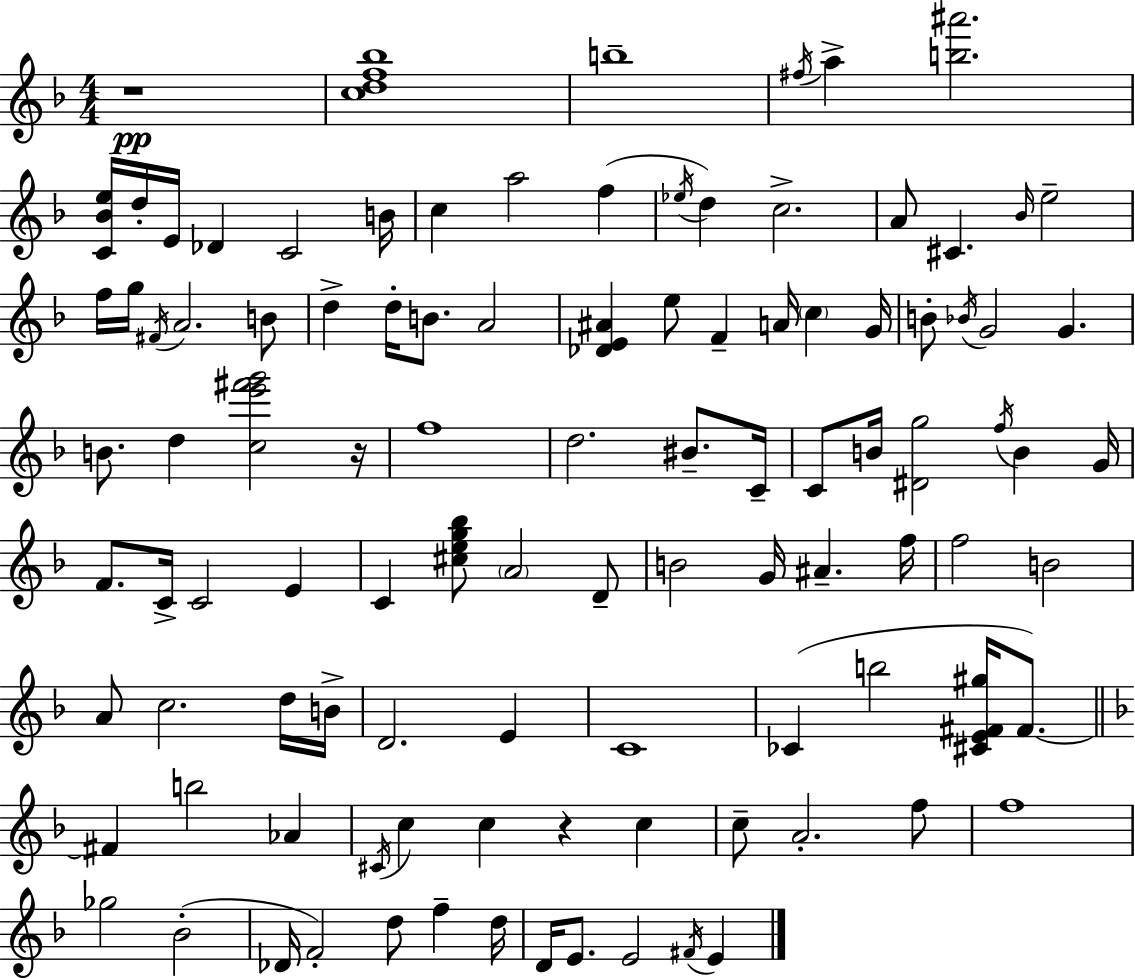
R/w [C5,D5,F5,Bb5]/w B5/w {F#5/s} A5/q [B5,A#6]/h. [C4,Bb4,E5]/s D5/s E4/s Db4/q C4/h B4/s C5/q A5/h F5/q {Eb5/s} D5/q C5/h. A4/e C#4/q. {Bb4/s} E5/h F5/s G5/s {F#4/s} A4/h. B4/e D5/q D5/s B4/e. A4/h [Db4,E4,A#4]/q E5/e F4/q A4/s C5/q G4/s B4/e {Bb4/s} G4/h G4/q. B4/e. D5/q [C5,E6,F#6,G6]/h R/s F5/w D5/h. B#4/e. C4/s C4/e B4/s [D#4,G5]/h {F5/s} B4/q G4/s F4/e. C4/s C4/h E4/q C4/q [C#5,E5,G5,Bb5]/e A4/h D4/e B4/h G4/s A#4/q. F5/s F5/h B4/h A4/e C5/h. D5/s B4/s D4/h. E4/q C4/w Cb4/q B5/h [C#4,E4,F#4,G#5]/s F#4/e. F#4/q B5/h Ab4/q {C#4/s} C5/q C5/q R/q C5/q C5/e A4/h. F5/e F5/w Gb5/h Bb4/h Db4/s F4/h D5/e F5/q D5/s D4/s E4/e. E4/h {F#4/s} E4/q